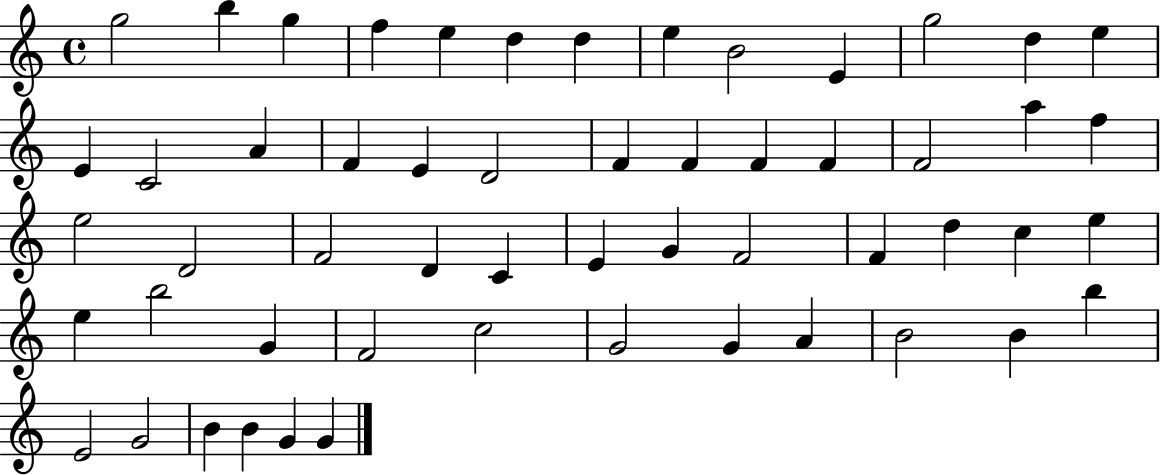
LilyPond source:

{
  \clef treble
  \time 4/4
  \defaultTimeSignature
  \key c \major
  g''2 b''4 g''4 | f''4 e''4 d''4 d''4 | e''4 b'2 e'4 | g''2 d''4 e''4 | \break e'4 c'2 a'4 | f'4 e'4 d'2 | f'4 f'4 f'4 f'4 | f'2 a''4 f''4 | \break e''2 d'2 | f'2 d'4 c'4 | e'4 g'4 f'2 | f'4 d''4 c''4 e''4 | \break e''4 b''2 g'4 | f'2 c''2 | g'2 g'4 a'4 | b'2 b'4 b''4 | \break e'2 g'2 | b'4 b'4 g'4 g'4 | \bar "|."
}